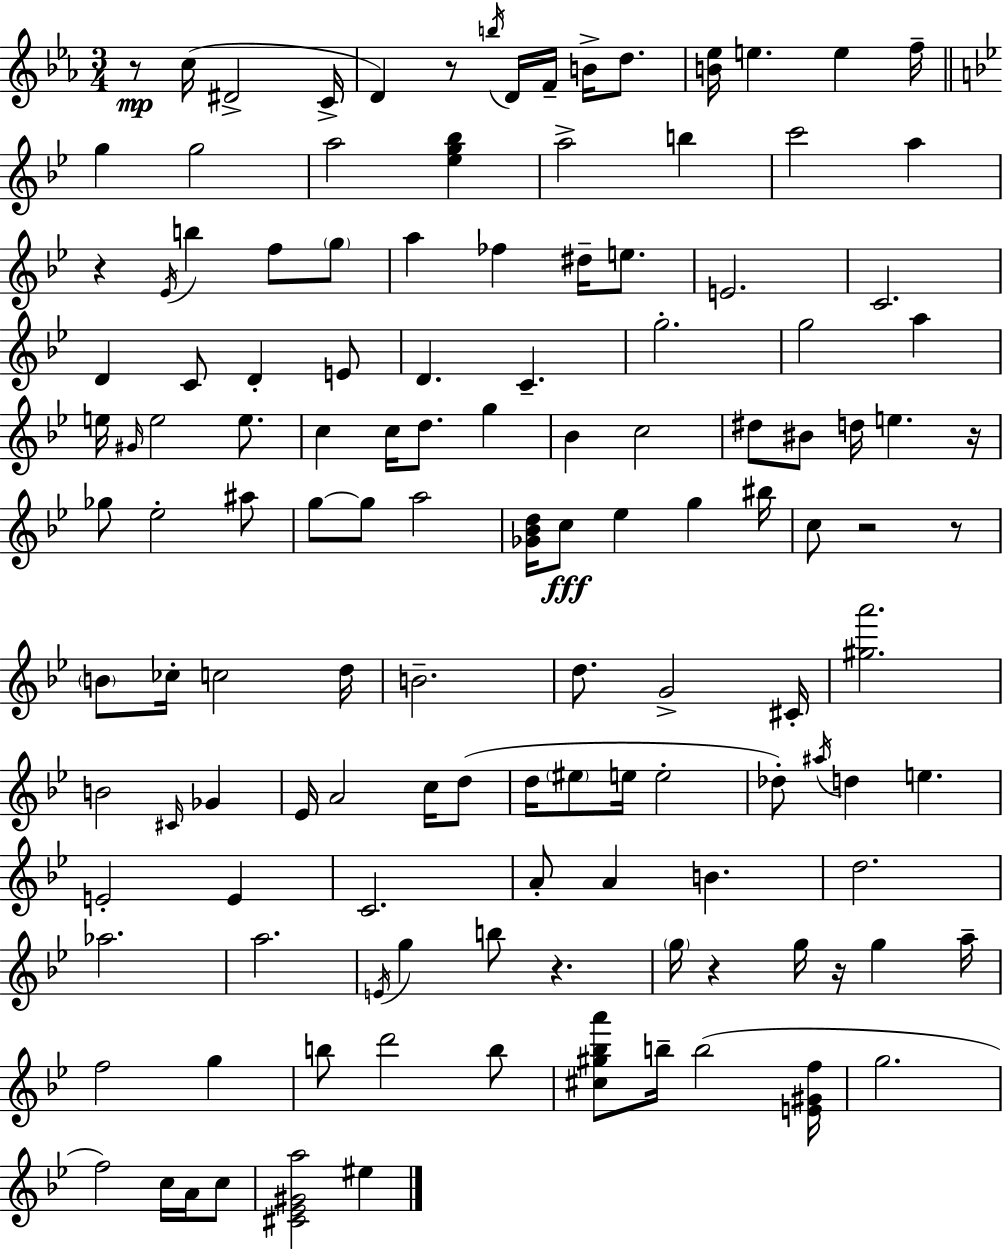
R/e C5/s D#4/h C4/s D4/q R/e {B5/s} D4/s F4/s B4/s D5/e. [B4,Eb5]/s E5/q. E5/q F5/s G5/q G5/h A5/h [Eb5,G5,Bb5]/q A5/h B5/q C6/h A5/q R/q {Eb4/s} B5/q F5/e G5/e A5/q Fb5/q D#5/s E5/e. E4/h. C4/h. D4/q C4/e D4/q E4/e D4/q. C4/q. G5/h. G5/h A5/q E5/s {G#4/s} E5/h E5/e. C5/q C5/s D5/e. G5/q Bb4/q C5/h D#5/e B#4/e D5/s E5/q. R/s Gb5/e Eb5/h A#5/e G5/e G5/e A5/h [Gb4,Bb4,D5]/s C5/e Eb5/q G5/q B#5/s C5/e R/h R/e B4/e Cb5/s C5/h D5/s B4/h. D5/e. G4/h C#4/s [G#5,A6]/h. B4/h {C#4/s} Gb4/q Eb4/s A4/h C5/s D5/e D5/s E#5/e E5/s E5/h Db5/e {A#5/s} D5/q E5/q. E4/h E4/q C4/h. A4/e A4/q B4/q. D5/h. Ab5/h. A5/h. {E4/s} G5/q B5/e R/q. G5/s R/q G5/s R/s G5/q A5/s F5/h G5/q B5/e D6/h B5/e [C#5,G#5,Bb5,A6]/e B5/s B5/h [E4,G#4,F5]/s G5/h. F5/h C5/s A4/s C5/e [C#4,Eb4,G#4,A5]/h E#5/q